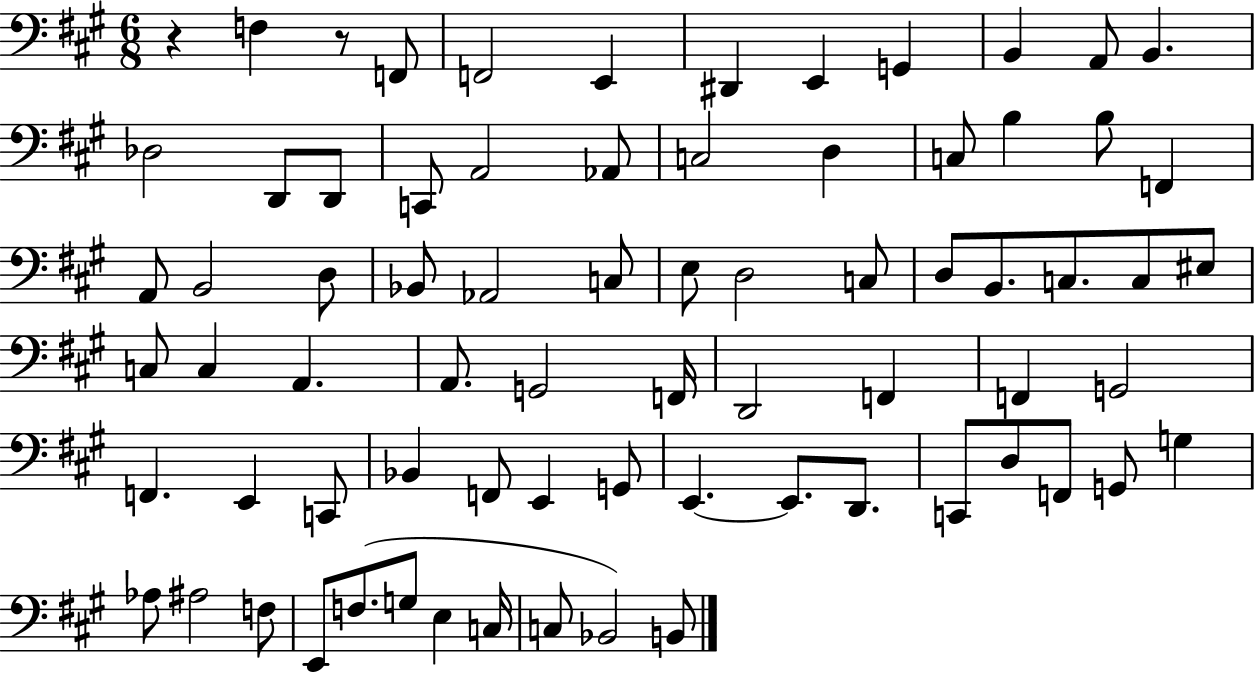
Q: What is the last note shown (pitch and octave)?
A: B2